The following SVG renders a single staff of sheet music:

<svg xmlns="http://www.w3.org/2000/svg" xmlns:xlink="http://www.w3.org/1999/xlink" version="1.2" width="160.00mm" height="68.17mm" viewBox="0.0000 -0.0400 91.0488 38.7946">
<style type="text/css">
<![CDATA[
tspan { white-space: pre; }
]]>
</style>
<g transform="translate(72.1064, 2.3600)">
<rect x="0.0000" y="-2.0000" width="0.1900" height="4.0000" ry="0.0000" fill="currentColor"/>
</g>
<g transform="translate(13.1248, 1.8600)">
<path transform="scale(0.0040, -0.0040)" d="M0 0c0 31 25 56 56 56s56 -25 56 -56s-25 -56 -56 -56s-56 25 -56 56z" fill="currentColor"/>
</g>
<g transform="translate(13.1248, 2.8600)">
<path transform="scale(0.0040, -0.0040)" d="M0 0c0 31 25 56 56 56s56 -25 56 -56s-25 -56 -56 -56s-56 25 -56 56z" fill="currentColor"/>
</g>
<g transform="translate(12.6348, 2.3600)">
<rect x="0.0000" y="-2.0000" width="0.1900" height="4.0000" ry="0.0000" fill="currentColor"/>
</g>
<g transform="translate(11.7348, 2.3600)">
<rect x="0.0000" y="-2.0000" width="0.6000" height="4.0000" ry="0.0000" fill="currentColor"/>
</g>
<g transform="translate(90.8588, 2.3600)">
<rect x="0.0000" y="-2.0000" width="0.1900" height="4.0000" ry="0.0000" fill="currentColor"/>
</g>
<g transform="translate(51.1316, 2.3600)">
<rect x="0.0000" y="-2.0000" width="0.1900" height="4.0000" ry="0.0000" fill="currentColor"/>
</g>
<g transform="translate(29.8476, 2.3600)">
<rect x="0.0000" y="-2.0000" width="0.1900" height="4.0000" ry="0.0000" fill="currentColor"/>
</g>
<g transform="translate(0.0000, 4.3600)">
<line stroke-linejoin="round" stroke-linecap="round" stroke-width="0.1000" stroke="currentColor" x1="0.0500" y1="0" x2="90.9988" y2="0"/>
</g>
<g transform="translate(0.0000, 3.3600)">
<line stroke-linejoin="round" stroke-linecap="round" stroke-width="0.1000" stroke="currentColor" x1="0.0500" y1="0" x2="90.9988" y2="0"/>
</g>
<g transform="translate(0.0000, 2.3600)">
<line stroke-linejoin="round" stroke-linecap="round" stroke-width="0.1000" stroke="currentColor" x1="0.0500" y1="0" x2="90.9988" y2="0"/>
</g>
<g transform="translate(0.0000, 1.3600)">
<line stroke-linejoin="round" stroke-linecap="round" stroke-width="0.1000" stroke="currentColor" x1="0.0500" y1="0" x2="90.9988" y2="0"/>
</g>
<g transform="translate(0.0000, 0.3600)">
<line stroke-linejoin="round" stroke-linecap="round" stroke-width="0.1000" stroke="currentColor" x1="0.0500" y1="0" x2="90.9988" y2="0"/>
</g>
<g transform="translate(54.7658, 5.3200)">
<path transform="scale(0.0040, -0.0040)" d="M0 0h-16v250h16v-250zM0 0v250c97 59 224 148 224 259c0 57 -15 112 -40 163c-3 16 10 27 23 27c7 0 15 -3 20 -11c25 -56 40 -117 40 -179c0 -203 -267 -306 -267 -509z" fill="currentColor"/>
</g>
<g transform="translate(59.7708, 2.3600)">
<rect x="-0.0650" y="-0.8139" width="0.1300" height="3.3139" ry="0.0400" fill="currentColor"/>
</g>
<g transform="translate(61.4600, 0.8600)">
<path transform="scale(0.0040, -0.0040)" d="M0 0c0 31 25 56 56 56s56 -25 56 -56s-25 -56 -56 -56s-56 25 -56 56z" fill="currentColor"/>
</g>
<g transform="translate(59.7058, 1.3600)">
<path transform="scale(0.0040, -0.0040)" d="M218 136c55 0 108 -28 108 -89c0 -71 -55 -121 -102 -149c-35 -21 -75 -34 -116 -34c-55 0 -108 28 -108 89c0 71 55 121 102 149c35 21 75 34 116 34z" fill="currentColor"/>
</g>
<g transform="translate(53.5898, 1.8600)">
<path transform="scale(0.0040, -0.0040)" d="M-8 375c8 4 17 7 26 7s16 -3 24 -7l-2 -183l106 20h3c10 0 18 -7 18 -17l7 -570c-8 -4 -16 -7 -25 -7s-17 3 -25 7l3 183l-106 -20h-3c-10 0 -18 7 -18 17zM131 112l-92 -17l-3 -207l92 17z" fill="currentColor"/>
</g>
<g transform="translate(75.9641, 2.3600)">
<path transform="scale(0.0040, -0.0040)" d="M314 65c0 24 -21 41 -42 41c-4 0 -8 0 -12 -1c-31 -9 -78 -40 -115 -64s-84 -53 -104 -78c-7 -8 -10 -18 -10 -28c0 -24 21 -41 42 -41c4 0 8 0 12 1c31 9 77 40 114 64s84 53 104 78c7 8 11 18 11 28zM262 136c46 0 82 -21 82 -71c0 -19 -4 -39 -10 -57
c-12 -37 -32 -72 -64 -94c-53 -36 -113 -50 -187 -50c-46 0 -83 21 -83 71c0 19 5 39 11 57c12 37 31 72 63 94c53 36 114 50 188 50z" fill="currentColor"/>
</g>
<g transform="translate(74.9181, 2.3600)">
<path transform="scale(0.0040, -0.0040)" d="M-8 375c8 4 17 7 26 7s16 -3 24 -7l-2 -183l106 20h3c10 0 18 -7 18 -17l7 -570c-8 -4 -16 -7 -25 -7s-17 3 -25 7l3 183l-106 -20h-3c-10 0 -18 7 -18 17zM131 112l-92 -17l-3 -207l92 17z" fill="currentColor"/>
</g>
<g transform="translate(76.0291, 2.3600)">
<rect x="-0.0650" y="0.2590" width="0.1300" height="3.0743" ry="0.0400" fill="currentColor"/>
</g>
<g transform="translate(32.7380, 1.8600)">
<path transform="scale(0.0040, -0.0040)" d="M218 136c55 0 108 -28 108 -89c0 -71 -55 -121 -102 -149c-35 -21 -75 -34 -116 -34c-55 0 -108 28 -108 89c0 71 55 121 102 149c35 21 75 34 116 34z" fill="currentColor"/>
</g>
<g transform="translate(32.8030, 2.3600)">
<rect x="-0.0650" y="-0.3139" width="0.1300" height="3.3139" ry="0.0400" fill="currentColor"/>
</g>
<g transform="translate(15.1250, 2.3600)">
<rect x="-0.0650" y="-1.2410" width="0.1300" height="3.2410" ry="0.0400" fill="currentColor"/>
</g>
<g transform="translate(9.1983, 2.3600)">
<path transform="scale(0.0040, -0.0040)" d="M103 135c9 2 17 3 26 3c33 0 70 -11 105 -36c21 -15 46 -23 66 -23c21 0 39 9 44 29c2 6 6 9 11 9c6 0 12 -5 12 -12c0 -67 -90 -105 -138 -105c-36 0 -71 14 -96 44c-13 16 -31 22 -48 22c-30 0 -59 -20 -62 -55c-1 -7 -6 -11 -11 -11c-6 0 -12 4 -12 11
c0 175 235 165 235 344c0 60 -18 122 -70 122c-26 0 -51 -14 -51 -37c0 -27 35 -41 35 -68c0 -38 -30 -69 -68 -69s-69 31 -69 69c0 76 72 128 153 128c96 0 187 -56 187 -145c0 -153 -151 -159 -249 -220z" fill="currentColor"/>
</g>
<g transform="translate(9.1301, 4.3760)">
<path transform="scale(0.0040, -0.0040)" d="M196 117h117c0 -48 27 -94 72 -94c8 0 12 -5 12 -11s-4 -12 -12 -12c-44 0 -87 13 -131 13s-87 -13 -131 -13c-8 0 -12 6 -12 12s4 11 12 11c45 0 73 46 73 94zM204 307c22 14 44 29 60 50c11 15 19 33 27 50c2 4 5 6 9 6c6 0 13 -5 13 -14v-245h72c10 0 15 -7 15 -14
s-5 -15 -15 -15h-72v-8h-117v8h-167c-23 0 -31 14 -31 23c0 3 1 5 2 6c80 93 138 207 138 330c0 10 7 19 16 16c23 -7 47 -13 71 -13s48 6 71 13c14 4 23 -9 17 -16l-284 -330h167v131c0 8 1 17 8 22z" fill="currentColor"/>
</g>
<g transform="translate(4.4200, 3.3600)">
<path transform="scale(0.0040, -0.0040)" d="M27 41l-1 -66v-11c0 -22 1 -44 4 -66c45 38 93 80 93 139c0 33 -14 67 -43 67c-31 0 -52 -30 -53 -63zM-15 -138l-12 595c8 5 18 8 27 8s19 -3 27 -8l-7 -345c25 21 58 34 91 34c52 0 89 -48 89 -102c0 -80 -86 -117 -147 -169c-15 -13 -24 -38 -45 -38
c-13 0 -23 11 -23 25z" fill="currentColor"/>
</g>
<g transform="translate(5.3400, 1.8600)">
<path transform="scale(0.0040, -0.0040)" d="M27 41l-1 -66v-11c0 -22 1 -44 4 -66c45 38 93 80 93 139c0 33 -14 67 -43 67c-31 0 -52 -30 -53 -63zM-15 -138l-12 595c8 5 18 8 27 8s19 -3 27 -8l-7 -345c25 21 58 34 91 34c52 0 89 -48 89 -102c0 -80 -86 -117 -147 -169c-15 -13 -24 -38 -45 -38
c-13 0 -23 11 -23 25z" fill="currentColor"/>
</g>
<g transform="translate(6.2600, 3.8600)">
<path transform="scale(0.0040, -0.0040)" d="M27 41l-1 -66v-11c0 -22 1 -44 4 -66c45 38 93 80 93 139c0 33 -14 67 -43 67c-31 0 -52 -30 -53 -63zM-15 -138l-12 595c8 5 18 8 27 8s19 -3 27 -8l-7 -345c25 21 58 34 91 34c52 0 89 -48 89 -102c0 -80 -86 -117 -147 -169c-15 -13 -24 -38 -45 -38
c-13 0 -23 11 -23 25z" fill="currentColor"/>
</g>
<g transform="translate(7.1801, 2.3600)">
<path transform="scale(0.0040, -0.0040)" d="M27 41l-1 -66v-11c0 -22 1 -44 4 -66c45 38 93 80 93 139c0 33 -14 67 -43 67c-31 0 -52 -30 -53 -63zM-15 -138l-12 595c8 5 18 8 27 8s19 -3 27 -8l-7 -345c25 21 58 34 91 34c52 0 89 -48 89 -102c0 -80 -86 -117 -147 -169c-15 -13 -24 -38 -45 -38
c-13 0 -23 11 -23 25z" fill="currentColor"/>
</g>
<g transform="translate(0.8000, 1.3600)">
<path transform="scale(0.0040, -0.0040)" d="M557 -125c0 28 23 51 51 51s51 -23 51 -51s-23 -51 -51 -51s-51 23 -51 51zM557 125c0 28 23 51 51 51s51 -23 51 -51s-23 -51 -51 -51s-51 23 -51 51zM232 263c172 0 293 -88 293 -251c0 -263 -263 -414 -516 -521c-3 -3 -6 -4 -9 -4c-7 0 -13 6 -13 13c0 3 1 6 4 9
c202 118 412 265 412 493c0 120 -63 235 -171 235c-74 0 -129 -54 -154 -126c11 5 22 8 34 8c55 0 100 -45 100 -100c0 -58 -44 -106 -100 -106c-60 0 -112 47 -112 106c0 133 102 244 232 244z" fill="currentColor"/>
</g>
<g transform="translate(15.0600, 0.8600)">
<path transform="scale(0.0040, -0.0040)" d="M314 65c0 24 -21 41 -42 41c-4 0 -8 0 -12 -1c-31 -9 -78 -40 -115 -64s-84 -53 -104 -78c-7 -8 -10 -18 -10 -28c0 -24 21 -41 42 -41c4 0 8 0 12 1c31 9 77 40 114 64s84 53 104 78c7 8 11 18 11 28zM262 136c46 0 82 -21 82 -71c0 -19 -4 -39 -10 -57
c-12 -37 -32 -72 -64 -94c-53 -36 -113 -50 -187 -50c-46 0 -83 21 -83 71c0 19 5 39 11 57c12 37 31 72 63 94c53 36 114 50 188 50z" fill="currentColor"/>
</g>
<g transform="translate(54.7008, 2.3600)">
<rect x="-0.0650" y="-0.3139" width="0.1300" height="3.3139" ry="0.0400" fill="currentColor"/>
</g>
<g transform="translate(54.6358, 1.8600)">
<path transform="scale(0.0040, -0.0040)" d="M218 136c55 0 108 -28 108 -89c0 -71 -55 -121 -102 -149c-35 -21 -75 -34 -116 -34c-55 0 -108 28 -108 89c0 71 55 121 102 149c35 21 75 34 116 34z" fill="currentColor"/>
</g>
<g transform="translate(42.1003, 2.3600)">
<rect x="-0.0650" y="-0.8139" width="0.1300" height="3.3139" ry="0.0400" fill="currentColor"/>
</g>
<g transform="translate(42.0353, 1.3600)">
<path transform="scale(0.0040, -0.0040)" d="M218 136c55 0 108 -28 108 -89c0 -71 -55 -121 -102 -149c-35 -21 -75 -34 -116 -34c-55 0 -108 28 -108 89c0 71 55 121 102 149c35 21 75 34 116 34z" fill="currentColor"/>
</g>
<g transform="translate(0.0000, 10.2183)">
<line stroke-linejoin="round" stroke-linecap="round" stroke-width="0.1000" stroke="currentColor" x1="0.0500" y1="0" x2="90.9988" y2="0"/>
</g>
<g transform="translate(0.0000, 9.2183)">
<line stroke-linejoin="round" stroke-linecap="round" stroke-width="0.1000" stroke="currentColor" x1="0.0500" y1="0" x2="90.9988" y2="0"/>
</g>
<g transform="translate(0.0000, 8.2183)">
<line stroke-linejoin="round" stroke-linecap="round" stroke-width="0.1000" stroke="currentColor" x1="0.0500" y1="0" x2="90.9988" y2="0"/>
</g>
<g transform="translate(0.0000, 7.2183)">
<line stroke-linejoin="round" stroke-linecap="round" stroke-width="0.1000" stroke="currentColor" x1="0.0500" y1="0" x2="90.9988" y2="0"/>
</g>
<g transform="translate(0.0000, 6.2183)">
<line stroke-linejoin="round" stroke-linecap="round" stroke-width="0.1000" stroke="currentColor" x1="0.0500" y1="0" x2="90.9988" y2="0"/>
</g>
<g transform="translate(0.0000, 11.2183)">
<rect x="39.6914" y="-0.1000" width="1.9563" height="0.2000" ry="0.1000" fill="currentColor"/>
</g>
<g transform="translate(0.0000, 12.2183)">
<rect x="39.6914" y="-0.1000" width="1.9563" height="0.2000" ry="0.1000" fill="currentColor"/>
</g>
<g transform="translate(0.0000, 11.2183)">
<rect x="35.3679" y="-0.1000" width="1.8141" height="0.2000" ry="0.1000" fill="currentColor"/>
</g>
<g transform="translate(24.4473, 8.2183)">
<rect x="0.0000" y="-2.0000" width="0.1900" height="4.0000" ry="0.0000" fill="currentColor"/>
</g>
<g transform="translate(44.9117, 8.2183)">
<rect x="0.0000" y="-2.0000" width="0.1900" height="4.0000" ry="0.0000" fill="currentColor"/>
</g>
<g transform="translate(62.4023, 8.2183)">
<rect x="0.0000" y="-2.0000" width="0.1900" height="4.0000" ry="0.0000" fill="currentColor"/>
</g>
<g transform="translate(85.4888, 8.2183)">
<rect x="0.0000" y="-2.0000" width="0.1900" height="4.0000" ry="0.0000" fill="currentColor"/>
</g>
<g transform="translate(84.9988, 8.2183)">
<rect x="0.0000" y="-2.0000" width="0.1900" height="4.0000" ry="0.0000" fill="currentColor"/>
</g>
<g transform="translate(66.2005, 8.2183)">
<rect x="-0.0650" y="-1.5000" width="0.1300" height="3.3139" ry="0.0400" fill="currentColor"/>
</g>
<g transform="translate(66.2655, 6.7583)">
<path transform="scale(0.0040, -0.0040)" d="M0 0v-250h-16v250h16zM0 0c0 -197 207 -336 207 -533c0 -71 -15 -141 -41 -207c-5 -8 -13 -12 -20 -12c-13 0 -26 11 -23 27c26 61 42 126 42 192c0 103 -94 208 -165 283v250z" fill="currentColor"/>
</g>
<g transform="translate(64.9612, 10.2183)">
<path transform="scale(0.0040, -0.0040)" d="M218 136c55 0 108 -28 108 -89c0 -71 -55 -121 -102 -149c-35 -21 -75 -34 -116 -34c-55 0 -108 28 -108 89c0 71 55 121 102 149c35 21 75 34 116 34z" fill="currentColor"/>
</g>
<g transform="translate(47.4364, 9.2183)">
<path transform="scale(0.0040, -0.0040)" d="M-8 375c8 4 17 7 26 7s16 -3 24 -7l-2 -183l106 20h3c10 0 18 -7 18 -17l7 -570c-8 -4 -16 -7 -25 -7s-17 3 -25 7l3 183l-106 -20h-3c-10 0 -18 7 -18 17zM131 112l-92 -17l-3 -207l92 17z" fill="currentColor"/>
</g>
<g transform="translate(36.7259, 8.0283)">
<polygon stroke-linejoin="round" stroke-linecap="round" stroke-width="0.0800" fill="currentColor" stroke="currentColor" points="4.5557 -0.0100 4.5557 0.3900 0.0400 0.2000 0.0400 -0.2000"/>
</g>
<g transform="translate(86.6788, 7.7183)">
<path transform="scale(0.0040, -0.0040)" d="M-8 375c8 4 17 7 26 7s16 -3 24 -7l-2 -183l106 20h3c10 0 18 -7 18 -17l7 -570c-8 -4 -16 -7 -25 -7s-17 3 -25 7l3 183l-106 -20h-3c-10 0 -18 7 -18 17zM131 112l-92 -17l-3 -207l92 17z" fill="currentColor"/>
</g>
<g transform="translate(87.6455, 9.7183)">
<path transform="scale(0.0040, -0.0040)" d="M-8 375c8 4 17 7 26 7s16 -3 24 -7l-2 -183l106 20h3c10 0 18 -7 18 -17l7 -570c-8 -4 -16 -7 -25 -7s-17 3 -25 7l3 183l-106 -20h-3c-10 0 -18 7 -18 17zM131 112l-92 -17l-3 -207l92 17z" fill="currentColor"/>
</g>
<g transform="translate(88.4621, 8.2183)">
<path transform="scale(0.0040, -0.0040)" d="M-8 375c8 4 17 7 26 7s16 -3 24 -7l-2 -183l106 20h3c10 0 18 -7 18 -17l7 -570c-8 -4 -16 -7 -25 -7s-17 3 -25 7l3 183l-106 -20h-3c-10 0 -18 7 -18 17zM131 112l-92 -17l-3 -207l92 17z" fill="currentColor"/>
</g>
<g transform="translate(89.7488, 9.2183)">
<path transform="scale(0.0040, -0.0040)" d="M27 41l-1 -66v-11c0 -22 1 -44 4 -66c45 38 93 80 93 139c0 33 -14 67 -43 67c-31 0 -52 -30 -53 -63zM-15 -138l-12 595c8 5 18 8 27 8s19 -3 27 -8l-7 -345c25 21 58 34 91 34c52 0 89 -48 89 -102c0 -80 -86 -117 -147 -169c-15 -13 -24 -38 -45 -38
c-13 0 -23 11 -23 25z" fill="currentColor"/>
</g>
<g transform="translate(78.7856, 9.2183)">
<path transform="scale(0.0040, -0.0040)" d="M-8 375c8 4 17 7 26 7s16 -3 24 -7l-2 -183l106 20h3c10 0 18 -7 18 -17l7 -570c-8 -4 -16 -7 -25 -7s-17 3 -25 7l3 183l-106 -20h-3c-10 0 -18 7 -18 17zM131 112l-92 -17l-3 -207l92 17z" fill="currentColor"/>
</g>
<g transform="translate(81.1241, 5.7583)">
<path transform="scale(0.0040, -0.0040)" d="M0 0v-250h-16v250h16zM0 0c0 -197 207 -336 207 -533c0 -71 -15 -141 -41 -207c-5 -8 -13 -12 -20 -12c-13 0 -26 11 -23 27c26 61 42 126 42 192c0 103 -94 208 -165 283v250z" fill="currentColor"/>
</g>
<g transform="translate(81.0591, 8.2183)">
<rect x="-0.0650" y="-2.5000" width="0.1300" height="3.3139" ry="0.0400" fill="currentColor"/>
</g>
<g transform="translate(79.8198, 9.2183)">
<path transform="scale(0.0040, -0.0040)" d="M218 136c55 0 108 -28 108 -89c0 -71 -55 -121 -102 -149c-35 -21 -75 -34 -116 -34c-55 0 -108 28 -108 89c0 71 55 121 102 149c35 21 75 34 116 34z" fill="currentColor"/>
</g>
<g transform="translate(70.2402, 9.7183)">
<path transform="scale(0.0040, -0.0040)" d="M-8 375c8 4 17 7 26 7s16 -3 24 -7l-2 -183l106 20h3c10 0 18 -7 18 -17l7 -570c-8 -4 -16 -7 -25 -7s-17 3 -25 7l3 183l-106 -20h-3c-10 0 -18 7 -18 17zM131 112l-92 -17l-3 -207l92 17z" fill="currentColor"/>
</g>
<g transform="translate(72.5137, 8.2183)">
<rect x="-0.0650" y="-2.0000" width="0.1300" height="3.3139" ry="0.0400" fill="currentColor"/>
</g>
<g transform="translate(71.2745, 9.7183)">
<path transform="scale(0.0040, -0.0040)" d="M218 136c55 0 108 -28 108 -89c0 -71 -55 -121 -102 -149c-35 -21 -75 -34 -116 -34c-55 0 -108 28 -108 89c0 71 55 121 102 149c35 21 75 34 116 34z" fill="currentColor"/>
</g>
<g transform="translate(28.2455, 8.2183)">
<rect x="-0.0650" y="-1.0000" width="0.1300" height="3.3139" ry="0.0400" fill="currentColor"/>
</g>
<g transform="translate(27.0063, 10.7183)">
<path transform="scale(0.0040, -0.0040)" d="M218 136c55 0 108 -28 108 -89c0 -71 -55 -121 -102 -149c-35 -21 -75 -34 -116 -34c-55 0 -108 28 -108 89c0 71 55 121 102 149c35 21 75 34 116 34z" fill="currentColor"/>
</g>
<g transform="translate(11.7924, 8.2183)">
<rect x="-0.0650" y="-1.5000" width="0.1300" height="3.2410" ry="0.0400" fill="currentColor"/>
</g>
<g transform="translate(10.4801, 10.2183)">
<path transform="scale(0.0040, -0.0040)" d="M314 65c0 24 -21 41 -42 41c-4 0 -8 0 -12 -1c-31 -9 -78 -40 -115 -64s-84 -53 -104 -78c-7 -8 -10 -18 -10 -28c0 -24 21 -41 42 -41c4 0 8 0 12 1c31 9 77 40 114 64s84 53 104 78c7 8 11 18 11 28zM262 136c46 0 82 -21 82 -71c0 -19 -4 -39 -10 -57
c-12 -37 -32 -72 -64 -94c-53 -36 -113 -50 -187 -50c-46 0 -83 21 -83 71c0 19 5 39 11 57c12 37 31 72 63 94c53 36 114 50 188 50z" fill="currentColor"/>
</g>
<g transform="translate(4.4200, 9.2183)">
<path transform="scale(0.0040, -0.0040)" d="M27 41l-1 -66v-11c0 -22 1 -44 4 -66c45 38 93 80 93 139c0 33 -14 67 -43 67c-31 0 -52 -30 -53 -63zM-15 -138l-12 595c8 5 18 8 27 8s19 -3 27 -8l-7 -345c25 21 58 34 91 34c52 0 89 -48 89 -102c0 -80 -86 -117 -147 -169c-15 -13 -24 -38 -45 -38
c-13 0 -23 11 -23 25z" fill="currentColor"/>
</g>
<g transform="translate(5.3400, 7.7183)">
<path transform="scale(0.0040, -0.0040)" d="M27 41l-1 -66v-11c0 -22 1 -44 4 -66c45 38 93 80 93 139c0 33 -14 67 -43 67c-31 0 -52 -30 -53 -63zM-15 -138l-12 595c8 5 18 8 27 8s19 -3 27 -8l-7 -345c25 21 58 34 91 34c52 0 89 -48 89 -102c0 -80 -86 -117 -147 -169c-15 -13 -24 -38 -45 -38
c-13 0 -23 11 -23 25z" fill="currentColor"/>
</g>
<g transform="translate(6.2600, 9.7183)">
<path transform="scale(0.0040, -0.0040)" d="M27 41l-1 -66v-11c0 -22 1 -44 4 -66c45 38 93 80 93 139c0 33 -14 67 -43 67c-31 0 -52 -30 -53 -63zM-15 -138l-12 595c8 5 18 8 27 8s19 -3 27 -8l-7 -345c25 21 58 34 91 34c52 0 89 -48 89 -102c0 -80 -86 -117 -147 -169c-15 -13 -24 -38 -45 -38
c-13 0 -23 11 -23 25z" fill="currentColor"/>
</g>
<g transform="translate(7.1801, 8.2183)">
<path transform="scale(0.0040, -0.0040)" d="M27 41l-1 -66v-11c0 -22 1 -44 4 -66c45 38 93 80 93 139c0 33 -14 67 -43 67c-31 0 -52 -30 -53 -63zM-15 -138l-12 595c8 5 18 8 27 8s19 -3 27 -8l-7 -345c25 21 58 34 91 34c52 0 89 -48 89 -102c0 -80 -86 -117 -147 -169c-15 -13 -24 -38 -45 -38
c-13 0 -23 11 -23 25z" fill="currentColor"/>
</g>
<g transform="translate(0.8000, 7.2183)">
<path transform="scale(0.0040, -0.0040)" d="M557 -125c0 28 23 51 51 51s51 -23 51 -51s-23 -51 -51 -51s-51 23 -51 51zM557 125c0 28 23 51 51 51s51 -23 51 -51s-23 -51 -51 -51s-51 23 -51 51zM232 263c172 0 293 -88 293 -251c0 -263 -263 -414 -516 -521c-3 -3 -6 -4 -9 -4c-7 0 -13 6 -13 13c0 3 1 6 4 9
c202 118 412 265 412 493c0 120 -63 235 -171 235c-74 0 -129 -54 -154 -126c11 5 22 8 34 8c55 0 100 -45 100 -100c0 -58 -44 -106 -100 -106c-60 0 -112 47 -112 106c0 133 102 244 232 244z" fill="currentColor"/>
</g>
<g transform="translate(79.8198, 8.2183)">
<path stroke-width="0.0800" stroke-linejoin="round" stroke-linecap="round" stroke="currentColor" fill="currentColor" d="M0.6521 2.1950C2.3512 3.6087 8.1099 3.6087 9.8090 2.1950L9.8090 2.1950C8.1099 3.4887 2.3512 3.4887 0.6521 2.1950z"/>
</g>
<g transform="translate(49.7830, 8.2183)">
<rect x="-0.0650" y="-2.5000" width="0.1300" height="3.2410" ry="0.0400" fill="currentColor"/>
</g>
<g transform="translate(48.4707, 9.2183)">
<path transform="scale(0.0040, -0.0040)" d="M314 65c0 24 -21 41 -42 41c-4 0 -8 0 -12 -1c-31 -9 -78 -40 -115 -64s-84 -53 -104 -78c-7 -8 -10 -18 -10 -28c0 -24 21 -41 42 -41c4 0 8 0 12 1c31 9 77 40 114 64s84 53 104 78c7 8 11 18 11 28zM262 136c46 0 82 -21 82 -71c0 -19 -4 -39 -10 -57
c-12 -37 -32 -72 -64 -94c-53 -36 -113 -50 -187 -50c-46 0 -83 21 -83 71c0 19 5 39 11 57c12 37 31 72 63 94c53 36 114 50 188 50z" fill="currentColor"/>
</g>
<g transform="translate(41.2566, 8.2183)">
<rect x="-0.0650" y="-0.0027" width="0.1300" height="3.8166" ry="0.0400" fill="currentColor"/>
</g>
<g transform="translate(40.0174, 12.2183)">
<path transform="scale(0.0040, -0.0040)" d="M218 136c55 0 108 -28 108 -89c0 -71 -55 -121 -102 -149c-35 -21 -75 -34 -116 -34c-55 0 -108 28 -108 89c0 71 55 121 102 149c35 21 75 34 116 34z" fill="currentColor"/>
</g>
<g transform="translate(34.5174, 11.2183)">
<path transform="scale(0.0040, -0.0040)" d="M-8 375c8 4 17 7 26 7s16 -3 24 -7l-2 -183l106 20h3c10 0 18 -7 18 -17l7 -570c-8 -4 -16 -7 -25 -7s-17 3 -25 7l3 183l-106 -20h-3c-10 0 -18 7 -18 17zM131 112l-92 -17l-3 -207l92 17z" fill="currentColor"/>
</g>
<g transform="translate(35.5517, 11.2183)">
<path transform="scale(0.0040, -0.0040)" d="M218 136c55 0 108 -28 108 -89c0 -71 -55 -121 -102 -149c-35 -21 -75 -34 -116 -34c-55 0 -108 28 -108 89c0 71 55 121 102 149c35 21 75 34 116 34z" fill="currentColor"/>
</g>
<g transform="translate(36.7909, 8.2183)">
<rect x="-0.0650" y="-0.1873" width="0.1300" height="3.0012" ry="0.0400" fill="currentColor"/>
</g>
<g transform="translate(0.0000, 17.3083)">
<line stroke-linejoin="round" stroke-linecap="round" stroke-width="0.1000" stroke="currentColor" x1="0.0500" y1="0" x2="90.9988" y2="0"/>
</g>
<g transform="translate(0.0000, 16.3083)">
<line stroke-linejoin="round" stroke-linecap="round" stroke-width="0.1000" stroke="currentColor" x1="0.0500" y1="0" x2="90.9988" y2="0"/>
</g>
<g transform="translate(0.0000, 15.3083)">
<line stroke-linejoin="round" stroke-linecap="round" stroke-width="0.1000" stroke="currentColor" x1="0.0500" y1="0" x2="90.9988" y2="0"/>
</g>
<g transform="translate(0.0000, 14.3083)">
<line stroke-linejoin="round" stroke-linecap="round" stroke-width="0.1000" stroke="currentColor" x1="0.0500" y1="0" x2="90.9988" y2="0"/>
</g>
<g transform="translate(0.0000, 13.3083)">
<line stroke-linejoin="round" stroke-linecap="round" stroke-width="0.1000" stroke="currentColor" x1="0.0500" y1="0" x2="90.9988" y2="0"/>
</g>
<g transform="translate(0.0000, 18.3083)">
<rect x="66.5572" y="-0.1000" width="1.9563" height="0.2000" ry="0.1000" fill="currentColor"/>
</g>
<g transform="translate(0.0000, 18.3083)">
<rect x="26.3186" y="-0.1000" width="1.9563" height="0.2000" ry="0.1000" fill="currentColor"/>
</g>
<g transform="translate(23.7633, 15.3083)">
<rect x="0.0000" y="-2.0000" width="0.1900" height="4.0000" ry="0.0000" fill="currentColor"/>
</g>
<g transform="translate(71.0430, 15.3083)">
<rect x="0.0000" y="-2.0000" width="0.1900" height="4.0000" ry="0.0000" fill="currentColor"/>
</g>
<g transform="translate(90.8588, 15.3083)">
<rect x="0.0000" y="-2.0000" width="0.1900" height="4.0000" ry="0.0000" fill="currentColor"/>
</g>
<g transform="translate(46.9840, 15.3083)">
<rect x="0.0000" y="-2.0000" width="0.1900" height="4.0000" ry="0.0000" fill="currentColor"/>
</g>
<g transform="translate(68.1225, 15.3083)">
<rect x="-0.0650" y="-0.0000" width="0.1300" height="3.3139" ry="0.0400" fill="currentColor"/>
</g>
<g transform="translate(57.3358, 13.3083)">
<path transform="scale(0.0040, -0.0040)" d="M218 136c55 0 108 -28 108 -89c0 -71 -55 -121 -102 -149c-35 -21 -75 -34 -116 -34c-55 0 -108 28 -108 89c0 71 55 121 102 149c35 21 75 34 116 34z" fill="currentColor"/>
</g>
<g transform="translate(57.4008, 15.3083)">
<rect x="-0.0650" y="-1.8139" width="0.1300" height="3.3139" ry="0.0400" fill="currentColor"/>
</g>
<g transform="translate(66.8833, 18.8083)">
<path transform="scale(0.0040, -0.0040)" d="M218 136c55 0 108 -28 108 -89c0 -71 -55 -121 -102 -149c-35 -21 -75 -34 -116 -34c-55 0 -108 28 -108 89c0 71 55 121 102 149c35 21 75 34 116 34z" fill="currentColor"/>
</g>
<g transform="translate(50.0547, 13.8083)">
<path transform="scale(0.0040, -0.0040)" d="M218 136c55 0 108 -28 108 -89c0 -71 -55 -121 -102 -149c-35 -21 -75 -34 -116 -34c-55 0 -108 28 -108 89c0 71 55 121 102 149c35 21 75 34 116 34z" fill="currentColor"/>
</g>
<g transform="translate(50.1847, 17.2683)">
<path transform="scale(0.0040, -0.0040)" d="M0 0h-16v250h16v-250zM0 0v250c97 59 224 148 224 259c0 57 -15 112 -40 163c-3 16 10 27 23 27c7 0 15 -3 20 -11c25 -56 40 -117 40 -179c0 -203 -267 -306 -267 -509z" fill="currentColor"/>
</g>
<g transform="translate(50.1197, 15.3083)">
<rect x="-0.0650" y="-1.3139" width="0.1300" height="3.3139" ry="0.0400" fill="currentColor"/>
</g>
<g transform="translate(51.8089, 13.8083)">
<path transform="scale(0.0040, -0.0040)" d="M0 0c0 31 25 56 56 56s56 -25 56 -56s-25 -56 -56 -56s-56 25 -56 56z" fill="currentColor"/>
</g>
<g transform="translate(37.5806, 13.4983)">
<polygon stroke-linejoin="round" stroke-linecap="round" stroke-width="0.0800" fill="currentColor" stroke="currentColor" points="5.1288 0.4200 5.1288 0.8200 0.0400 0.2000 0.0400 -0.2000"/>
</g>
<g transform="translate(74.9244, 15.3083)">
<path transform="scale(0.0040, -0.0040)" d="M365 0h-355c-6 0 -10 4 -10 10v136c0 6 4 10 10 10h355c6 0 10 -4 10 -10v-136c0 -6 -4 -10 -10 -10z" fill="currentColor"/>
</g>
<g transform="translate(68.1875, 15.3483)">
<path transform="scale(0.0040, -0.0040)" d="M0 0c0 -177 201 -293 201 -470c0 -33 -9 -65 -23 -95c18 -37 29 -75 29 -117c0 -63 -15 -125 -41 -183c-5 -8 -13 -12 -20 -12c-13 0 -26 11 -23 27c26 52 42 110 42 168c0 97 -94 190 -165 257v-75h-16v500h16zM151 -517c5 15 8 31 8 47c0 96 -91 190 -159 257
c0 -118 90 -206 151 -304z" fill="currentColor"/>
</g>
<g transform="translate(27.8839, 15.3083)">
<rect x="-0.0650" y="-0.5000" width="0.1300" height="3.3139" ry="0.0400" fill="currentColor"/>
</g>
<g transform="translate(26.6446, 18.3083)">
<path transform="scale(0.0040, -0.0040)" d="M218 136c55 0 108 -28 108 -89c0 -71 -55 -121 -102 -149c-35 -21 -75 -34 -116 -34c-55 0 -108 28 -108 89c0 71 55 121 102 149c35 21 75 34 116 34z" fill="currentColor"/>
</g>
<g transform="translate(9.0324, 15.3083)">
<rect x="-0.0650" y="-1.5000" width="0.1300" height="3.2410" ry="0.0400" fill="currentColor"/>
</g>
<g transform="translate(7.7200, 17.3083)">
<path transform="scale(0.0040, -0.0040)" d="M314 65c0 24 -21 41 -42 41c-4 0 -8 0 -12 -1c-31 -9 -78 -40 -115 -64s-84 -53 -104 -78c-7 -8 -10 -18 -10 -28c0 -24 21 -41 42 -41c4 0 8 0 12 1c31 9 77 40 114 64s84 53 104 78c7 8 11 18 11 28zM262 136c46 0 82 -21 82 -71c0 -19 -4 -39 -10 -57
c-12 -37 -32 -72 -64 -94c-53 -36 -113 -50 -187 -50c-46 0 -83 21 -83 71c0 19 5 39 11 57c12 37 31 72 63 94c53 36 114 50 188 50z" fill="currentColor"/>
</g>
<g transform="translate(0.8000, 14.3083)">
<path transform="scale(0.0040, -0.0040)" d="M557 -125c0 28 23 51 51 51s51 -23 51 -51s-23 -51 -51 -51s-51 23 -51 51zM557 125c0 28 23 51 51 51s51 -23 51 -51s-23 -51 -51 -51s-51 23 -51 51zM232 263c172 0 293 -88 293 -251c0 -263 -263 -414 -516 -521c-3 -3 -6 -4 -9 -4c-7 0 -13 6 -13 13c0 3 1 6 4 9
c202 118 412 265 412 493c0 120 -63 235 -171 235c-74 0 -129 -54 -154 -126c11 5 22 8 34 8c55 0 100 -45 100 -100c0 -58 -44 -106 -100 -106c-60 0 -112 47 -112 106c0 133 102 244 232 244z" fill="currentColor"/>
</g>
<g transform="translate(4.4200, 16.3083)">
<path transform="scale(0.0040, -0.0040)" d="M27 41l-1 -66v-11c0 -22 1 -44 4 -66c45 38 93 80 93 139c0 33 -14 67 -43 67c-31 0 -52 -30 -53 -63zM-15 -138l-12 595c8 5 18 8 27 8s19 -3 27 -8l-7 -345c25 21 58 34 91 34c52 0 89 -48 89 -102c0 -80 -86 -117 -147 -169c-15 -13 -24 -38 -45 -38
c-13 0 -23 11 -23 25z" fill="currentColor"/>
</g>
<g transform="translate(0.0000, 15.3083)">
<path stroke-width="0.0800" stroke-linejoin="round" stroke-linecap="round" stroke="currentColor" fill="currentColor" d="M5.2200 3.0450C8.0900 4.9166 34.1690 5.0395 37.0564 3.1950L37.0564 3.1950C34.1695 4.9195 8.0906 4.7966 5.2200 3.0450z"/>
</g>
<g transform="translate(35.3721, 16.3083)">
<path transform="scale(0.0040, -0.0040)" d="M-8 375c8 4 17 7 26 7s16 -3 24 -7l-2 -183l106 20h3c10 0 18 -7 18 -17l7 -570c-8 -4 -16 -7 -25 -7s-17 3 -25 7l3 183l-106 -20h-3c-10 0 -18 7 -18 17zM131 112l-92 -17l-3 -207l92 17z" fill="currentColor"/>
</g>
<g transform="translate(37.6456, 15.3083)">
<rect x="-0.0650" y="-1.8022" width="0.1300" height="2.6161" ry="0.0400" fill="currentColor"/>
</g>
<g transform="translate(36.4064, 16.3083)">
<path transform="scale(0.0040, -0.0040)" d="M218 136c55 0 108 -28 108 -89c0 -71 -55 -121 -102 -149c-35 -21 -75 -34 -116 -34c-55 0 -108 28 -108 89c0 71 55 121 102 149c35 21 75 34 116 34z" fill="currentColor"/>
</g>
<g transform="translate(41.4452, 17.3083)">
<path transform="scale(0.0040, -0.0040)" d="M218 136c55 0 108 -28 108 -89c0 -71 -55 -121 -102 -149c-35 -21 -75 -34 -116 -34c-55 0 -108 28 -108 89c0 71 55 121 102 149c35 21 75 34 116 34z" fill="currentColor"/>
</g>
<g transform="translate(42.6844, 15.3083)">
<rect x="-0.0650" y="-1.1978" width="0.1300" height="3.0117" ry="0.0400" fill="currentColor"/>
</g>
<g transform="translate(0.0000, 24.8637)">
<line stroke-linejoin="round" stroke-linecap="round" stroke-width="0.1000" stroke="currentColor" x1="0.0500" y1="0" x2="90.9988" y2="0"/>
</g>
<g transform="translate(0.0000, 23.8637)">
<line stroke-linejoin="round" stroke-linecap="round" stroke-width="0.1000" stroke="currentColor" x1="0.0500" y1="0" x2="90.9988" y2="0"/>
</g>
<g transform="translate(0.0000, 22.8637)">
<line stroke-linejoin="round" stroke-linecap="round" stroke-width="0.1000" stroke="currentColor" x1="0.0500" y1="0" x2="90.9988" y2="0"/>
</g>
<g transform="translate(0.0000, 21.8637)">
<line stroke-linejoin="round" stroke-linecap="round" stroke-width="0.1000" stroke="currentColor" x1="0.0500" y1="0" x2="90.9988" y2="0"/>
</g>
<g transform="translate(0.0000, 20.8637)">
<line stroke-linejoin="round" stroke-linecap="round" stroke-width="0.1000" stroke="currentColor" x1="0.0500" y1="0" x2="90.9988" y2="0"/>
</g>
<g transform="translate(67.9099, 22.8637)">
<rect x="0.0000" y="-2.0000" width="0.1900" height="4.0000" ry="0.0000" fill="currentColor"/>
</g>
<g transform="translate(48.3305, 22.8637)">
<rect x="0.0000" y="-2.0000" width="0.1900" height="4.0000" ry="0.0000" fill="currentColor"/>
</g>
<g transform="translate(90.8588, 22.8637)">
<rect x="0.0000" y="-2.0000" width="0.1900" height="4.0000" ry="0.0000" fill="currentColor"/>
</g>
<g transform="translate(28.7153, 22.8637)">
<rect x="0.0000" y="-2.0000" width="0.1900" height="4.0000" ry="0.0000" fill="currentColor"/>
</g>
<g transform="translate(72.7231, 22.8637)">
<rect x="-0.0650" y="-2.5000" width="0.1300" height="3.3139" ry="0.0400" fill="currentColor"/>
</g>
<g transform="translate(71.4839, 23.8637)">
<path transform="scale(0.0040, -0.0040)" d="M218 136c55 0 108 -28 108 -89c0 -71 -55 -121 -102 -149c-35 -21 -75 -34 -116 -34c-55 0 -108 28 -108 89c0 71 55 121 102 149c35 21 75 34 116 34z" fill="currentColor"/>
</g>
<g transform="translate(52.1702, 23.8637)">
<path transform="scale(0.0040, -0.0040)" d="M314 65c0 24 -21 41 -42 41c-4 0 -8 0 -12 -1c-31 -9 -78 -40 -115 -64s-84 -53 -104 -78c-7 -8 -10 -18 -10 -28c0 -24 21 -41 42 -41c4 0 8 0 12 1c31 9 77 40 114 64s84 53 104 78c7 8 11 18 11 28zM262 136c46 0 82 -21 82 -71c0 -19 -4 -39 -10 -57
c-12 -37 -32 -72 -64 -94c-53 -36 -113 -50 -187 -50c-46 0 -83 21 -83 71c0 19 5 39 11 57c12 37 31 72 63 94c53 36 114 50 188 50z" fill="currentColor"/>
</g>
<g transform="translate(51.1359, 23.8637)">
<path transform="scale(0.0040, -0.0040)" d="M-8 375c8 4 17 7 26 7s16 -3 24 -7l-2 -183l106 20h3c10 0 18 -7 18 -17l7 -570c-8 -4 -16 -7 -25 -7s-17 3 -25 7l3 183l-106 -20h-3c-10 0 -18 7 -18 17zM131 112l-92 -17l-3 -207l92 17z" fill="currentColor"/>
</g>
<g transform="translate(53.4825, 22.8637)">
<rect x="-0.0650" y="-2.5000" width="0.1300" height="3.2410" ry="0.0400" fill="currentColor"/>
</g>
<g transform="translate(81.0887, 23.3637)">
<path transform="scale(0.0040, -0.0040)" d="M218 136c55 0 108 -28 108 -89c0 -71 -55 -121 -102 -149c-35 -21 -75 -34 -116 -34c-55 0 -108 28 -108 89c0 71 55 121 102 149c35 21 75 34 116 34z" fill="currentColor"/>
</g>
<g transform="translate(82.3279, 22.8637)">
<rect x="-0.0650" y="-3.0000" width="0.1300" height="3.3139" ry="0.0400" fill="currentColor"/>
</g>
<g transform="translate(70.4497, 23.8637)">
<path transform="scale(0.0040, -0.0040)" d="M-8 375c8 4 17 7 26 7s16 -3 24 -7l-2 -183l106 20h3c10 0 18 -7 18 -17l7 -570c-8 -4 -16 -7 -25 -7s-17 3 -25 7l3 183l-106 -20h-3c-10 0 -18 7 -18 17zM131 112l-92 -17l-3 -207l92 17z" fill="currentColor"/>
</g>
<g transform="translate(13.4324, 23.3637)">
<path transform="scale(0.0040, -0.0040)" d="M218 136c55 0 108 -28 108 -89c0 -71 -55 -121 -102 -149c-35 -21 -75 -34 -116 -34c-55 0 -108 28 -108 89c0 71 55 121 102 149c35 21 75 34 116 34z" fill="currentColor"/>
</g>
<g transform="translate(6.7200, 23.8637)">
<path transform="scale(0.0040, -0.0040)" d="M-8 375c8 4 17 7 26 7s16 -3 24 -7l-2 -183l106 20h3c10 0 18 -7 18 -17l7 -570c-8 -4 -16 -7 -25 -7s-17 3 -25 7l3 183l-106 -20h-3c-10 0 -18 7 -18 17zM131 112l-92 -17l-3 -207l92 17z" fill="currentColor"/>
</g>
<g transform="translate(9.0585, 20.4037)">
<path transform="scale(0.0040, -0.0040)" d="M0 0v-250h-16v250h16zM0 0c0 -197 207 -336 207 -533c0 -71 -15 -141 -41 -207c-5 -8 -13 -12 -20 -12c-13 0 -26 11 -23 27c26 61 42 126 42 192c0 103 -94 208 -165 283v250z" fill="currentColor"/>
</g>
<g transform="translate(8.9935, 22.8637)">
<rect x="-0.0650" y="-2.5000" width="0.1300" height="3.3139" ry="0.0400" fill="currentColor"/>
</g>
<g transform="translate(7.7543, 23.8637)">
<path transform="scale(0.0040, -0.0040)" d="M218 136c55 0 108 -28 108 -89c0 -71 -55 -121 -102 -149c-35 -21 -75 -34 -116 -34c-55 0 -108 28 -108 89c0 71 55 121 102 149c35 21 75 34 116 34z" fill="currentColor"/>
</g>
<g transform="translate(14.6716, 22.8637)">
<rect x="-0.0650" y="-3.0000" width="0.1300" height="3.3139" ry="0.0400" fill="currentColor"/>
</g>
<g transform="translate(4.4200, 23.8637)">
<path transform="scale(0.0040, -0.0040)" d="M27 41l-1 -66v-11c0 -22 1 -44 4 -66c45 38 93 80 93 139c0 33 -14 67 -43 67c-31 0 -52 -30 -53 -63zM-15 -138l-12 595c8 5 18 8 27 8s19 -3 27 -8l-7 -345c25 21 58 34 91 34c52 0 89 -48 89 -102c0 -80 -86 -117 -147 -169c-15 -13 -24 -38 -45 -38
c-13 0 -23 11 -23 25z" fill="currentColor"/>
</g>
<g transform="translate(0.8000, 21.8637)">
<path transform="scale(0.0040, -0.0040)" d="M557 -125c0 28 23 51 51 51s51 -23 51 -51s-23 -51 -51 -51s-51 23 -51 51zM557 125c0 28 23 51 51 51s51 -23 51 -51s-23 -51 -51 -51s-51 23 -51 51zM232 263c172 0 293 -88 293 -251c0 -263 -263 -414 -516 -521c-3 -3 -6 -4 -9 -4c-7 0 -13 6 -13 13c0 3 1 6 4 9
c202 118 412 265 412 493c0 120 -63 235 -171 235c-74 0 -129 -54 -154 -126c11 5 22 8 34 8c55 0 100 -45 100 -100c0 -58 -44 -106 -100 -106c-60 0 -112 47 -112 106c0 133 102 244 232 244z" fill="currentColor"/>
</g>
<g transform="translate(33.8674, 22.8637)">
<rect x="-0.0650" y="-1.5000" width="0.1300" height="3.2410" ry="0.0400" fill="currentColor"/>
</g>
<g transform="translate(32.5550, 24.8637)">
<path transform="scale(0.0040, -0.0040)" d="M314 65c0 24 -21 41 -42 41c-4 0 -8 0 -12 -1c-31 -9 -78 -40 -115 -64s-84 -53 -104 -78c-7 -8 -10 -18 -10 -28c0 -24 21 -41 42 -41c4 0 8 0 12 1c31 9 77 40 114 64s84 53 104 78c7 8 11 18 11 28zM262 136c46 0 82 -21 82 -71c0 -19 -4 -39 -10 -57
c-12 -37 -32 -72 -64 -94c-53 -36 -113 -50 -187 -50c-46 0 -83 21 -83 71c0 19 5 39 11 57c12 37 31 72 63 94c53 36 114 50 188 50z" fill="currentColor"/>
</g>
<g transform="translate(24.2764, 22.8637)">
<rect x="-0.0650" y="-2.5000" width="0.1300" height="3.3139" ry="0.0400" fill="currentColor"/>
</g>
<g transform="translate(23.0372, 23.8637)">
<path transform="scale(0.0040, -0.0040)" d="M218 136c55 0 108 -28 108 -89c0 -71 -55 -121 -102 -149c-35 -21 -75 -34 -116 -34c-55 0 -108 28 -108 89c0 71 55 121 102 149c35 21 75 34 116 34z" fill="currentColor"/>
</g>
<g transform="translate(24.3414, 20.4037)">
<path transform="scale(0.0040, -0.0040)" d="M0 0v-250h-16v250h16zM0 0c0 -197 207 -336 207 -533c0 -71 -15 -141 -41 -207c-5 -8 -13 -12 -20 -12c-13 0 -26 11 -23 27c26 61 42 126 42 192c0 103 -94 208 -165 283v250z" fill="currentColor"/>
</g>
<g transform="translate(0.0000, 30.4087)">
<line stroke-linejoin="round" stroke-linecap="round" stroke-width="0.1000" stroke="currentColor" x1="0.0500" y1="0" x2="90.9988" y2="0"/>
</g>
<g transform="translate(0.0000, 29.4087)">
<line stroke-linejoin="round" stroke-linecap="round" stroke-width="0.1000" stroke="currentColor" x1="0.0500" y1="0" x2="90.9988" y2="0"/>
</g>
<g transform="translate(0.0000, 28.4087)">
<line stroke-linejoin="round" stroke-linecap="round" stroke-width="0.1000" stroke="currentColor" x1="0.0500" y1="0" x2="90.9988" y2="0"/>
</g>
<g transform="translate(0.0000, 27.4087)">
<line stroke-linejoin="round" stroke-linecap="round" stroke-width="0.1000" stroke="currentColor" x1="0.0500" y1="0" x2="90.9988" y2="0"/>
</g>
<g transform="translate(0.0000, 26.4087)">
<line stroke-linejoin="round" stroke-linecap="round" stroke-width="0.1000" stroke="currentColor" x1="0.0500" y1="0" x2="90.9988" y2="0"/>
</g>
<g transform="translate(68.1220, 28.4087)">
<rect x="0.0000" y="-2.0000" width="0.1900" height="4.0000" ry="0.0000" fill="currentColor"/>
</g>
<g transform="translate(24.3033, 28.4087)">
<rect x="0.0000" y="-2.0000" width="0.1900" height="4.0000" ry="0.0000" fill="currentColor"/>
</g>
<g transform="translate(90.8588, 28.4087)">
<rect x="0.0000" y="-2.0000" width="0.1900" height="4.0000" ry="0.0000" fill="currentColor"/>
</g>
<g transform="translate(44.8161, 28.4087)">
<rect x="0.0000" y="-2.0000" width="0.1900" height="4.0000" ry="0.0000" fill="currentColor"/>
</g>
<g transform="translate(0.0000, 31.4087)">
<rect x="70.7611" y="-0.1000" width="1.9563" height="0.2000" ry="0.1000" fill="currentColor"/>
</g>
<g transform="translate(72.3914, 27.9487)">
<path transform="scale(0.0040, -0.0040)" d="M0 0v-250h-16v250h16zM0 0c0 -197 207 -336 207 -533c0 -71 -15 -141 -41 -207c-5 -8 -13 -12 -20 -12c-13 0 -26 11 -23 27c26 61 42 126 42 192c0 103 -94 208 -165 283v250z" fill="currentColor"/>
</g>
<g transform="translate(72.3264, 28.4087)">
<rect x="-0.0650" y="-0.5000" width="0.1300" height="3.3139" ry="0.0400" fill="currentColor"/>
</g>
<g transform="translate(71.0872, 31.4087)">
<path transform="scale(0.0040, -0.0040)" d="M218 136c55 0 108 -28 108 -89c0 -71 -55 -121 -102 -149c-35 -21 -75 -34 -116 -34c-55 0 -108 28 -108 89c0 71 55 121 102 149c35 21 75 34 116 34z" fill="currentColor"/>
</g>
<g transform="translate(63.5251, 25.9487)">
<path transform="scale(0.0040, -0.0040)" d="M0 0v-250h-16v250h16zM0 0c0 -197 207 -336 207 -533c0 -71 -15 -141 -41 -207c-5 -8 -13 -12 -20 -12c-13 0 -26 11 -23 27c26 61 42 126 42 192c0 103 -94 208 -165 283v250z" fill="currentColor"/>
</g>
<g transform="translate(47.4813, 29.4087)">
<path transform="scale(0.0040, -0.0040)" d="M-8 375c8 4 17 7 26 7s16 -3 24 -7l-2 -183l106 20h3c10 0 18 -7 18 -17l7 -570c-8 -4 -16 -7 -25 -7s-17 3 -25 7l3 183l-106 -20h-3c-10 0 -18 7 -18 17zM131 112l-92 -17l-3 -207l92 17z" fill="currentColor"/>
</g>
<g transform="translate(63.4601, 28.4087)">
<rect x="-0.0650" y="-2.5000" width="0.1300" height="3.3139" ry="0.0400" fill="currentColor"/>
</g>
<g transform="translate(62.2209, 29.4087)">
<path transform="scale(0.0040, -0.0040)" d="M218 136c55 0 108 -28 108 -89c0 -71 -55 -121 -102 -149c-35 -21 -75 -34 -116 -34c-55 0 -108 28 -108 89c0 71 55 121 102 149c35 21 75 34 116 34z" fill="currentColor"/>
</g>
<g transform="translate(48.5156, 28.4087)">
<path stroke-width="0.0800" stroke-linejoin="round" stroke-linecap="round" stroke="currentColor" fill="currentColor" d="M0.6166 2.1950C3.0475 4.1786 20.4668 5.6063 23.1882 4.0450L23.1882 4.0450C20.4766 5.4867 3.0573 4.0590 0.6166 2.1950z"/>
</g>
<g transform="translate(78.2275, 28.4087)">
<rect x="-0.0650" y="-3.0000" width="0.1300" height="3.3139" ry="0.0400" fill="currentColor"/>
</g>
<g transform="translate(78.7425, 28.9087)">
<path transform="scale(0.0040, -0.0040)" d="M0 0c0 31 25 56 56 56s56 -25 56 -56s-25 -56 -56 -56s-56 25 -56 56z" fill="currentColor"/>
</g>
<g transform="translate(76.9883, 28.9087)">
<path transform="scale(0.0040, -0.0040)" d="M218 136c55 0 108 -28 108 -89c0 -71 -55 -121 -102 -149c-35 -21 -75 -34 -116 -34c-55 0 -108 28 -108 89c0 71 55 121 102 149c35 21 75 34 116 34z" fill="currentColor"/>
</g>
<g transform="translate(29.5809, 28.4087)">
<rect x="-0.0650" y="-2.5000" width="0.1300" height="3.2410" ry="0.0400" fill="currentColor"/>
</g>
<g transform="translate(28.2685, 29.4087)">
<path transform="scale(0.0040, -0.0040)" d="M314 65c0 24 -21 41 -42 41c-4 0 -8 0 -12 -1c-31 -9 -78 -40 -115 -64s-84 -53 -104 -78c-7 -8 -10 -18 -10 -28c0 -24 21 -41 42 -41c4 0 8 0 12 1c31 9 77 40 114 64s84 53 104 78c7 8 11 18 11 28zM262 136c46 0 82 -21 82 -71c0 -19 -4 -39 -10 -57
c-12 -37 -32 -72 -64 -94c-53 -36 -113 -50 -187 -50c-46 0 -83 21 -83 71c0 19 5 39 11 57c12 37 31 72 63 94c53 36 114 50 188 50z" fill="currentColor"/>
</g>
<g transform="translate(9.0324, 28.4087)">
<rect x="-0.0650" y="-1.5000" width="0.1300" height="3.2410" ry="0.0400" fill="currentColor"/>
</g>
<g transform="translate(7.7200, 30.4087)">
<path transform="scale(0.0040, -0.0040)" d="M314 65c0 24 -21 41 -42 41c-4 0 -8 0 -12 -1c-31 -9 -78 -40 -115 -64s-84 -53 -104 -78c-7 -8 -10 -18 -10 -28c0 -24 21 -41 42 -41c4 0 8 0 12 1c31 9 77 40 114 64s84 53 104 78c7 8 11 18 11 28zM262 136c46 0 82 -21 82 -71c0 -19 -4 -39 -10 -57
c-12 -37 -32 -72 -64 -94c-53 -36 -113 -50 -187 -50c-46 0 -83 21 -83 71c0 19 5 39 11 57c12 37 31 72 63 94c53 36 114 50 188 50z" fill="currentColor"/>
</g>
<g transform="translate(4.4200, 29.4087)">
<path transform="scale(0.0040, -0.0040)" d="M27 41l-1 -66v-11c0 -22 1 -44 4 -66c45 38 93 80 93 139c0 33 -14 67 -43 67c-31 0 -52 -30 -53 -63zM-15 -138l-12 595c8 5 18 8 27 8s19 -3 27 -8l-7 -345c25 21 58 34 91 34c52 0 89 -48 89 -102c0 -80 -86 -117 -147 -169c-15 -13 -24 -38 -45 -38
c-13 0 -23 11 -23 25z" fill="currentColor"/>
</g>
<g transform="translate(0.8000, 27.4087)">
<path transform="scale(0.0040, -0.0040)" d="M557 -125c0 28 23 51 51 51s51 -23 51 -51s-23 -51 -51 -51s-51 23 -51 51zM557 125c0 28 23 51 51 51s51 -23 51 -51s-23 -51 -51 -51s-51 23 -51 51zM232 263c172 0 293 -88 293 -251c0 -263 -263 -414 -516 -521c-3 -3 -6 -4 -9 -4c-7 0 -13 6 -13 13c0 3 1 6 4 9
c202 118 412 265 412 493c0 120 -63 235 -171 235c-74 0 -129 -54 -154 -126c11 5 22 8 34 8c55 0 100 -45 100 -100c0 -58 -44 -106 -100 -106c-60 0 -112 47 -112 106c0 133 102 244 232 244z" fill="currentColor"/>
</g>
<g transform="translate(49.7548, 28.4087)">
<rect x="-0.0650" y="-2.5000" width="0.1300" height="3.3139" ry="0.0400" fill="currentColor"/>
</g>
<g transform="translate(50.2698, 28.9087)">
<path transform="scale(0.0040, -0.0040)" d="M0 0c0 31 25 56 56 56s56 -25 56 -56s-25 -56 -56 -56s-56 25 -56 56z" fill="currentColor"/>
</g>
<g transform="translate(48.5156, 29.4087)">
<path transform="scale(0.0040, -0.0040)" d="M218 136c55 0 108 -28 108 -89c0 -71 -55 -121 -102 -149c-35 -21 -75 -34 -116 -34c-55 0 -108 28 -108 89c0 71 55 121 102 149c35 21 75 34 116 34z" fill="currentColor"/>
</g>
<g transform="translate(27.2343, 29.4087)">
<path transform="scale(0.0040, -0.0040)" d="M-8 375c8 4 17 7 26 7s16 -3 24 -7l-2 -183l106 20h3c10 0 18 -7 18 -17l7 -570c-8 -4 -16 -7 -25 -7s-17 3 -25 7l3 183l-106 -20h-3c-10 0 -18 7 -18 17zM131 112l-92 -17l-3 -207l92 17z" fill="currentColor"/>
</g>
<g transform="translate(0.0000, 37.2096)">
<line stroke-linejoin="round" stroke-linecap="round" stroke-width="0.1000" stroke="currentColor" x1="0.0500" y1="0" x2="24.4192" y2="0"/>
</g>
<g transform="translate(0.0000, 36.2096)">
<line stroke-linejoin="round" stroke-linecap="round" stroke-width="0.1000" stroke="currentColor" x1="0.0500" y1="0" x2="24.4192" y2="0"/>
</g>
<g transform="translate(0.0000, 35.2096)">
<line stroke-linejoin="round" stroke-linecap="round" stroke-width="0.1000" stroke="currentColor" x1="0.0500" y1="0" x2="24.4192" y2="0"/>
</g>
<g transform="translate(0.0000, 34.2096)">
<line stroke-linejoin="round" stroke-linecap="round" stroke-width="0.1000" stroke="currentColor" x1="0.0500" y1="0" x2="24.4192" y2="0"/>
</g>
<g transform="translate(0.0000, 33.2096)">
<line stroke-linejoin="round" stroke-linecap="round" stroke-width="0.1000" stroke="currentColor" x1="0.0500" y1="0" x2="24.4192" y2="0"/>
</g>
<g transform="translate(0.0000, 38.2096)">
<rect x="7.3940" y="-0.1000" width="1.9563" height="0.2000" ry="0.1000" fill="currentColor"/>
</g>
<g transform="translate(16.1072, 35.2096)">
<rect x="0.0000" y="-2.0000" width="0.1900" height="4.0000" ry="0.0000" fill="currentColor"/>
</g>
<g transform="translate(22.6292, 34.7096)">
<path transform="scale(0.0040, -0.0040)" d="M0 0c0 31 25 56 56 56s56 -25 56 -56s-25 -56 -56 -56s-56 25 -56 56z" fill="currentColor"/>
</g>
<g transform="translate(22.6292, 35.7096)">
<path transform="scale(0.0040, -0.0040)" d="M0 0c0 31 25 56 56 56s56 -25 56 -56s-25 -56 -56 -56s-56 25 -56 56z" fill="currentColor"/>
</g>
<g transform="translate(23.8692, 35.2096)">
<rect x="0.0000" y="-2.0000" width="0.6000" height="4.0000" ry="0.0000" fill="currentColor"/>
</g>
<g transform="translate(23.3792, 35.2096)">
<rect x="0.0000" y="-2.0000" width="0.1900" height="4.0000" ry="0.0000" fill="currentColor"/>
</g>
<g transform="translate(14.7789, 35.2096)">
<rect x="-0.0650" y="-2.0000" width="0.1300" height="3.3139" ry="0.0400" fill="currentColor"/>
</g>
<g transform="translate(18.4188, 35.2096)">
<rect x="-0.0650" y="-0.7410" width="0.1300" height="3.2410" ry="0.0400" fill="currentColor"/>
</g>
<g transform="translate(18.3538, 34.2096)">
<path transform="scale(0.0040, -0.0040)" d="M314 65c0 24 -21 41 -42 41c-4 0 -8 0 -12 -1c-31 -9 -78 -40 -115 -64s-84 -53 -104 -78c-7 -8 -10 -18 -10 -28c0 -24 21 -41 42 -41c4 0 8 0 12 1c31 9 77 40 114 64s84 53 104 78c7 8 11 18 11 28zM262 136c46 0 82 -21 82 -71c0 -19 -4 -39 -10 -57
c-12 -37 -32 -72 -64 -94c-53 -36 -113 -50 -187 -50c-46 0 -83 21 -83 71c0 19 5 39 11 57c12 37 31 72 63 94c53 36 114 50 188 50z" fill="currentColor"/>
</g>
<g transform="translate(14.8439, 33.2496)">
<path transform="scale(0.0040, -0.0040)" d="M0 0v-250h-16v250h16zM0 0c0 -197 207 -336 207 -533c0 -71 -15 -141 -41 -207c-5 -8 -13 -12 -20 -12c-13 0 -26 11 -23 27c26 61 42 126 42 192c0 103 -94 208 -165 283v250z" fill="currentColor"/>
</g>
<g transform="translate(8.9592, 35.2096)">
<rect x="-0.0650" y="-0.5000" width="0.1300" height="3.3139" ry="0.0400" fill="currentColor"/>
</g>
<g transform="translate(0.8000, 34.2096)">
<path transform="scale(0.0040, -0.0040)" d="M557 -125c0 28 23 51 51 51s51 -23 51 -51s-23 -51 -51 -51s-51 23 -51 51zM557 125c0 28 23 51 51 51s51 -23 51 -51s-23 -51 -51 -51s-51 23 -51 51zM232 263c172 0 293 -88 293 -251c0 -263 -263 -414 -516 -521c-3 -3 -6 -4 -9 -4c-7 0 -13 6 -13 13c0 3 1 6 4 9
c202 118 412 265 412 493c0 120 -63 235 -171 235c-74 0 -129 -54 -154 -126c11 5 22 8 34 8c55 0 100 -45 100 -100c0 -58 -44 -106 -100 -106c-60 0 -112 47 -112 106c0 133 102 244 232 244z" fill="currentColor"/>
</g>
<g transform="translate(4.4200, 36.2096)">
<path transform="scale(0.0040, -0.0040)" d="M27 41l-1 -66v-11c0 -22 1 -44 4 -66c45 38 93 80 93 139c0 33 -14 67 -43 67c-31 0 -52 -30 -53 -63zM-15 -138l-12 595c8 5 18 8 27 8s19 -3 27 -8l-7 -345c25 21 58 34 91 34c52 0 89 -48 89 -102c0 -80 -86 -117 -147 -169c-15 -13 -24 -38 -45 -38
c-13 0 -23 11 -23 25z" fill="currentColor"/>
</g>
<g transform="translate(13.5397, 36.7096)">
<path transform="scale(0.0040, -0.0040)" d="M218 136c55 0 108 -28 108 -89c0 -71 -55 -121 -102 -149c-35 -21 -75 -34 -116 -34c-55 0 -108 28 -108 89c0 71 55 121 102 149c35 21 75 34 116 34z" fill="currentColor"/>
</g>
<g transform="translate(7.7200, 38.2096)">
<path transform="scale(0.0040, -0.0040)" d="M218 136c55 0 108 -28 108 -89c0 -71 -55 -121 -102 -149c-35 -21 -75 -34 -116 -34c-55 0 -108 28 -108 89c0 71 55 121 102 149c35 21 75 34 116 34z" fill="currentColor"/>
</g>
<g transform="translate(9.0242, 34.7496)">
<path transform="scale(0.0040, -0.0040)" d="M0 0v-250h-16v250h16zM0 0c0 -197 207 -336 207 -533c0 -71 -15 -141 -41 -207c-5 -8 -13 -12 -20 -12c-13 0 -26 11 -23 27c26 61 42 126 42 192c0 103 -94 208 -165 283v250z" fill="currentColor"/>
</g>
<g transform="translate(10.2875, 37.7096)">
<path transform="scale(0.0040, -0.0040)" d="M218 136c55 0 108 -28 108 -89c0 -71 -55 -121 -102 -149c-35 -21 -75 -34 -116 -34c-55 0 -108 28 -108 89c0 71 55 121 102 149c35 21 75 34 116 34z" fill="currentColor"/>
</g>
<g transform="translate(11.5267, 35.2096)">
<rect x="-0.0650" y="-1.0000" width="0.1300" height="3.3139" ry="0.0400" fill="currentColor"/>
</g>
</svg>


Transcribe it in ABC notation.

X:1
T:
M:2/4
L:1/8
K:Ab clef=bass
|: G,4 | E,2 F,2 | =E, F,3 | =D,4 |
G,,4 | F,,2 =E,, C,, | =B,,4 | G,, =A,,2 (=B,, ||
K:Dm clef=bass
G,,4 | E,,2 =B,,) G,, | G,3/2 A,2 D,,/2 | z4 |
=B,, C,2 =B,, | G,,4 | =B,,4 | =B,,2 C,2 |
G,,4 | =B,,4 | (=B,,3 =B,, | E,,) C,3 |
E,, F,,2 A,, | F,4 :|